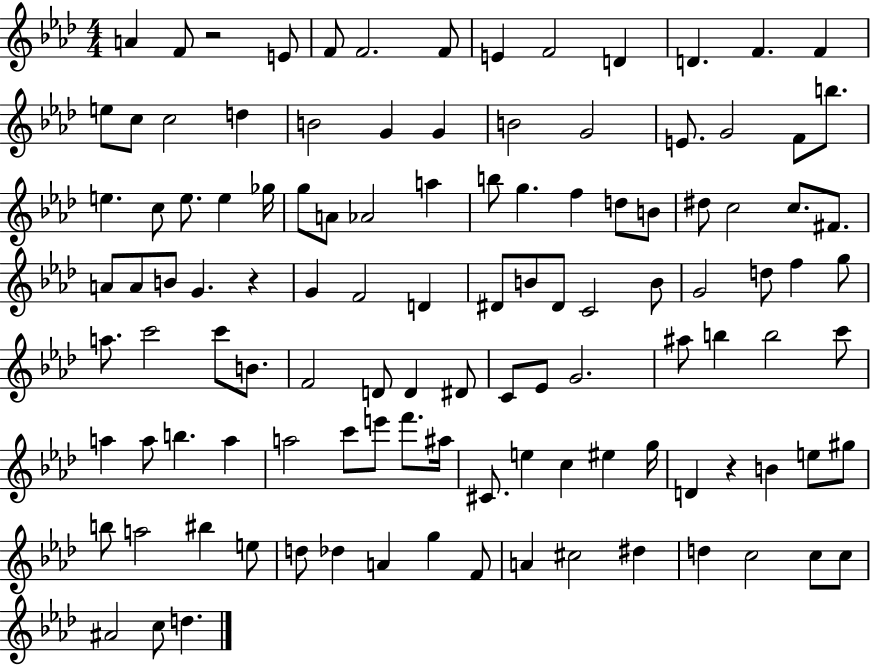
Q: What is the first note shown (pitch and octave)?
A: A4